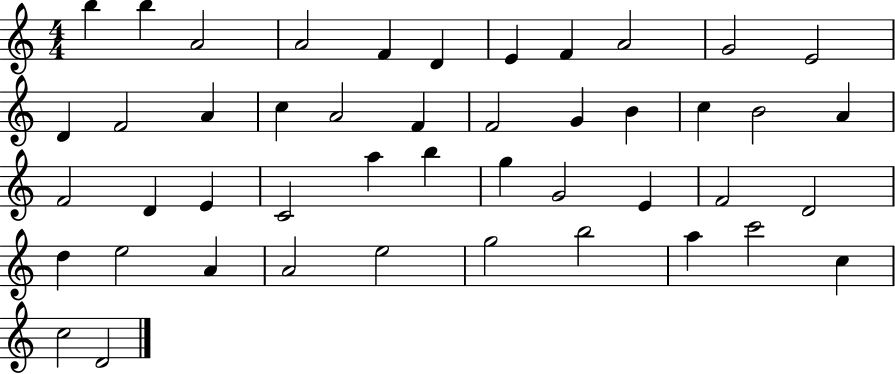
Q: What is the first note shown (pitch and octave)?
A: B5